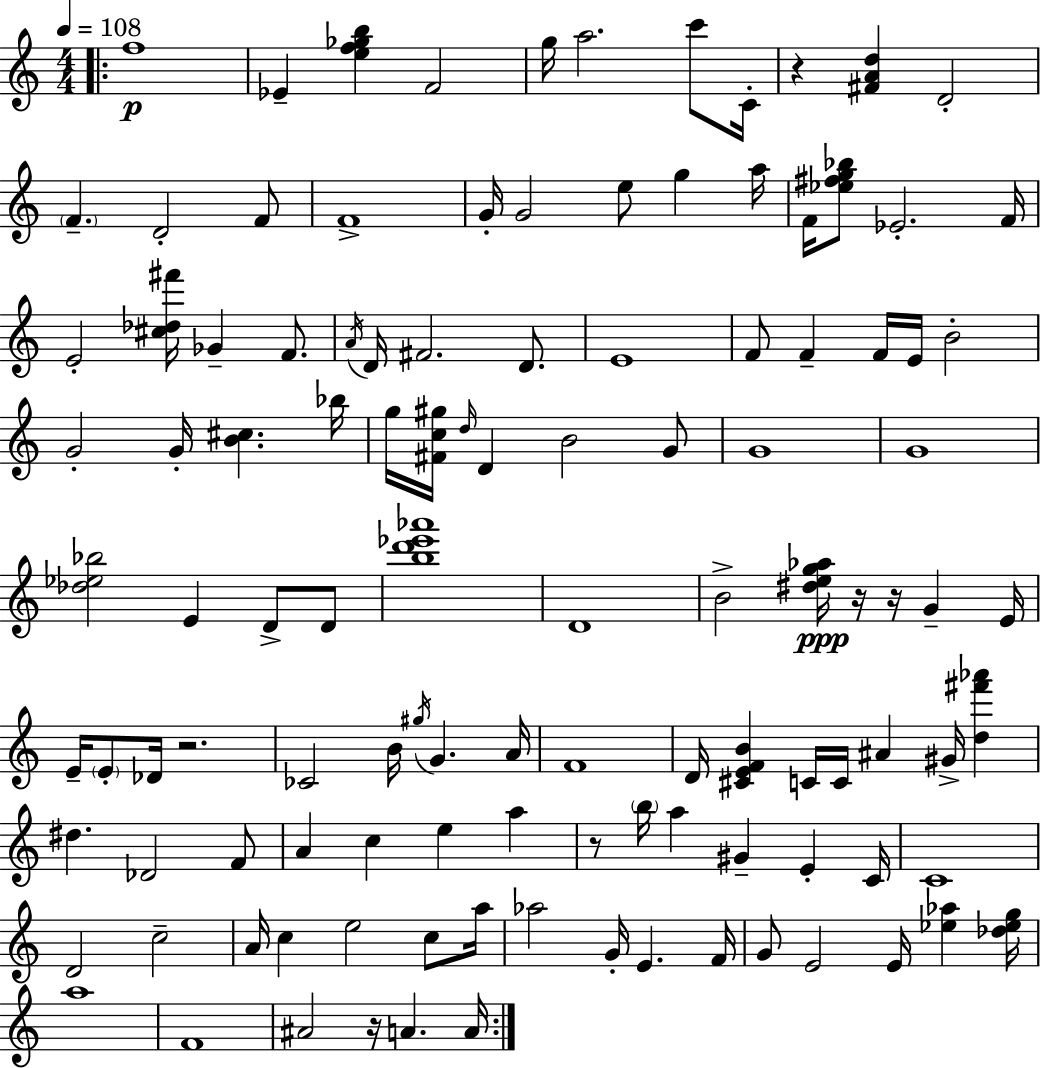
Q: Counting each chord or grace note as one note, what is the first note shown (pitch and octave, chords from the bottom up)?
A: F5